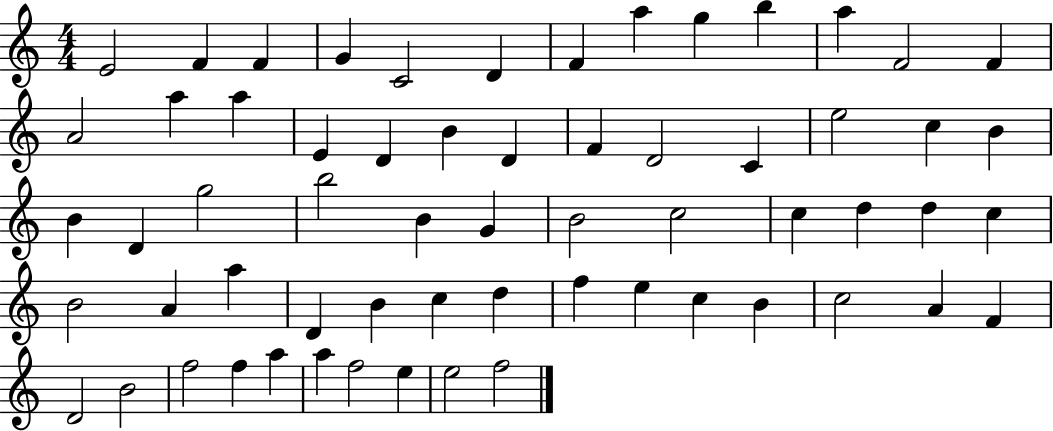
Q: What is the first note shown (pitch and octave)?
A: E4